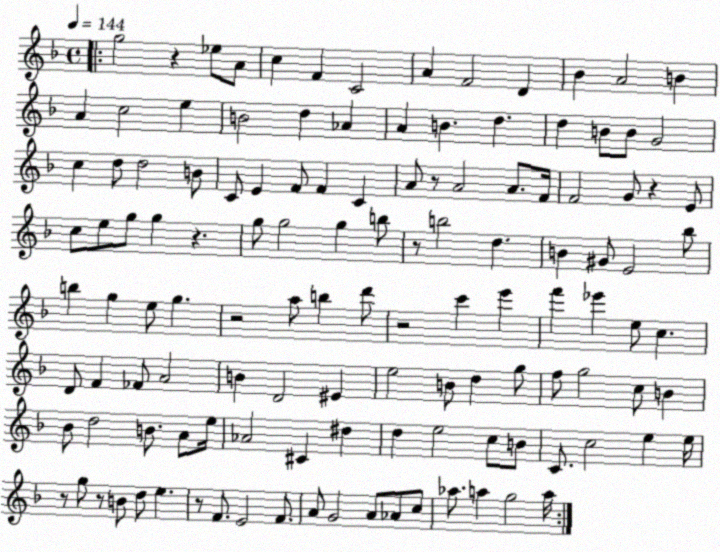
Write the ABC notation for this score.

X:1
T:
M:C
L:1/8
Q:1/4=144
K:F
|: g4 z2 _e A | c2 F2 C4 | A2 F4 D2 | B2 A4 =B2 |
A2 c4 e2 | =B4 d2 _A2 | A2 =B3 d3 | d2 =B =B G4 |
c2 d d4 =B | C E2 F F2 C2 | A z A4 A3/2 F/2 | F4 G z2 E |
c e g g2 z3 | g g4 g2 =b | z =b4 d3 | =B2 ^G E4 _b |
=b2 g2 e g3 | z4 a =b2 d' | z4 c'2 e'2 | f'2 _e'2 =e c3 |
D F2 _F A4 | =B2 D4 ^E2 | e4 =B d2 g | f g4 c =B2 |
B d4 =B3/2 A e/2 | _A4 ^C2 ^d2 | d2 e4 c =B | C3/2 c4 e2 e/2 |
z g z =B d e3 | z F3/2 E4 F3/2 | A G4 A _A c | _a3/2 =a2 g4 =a/2 :|